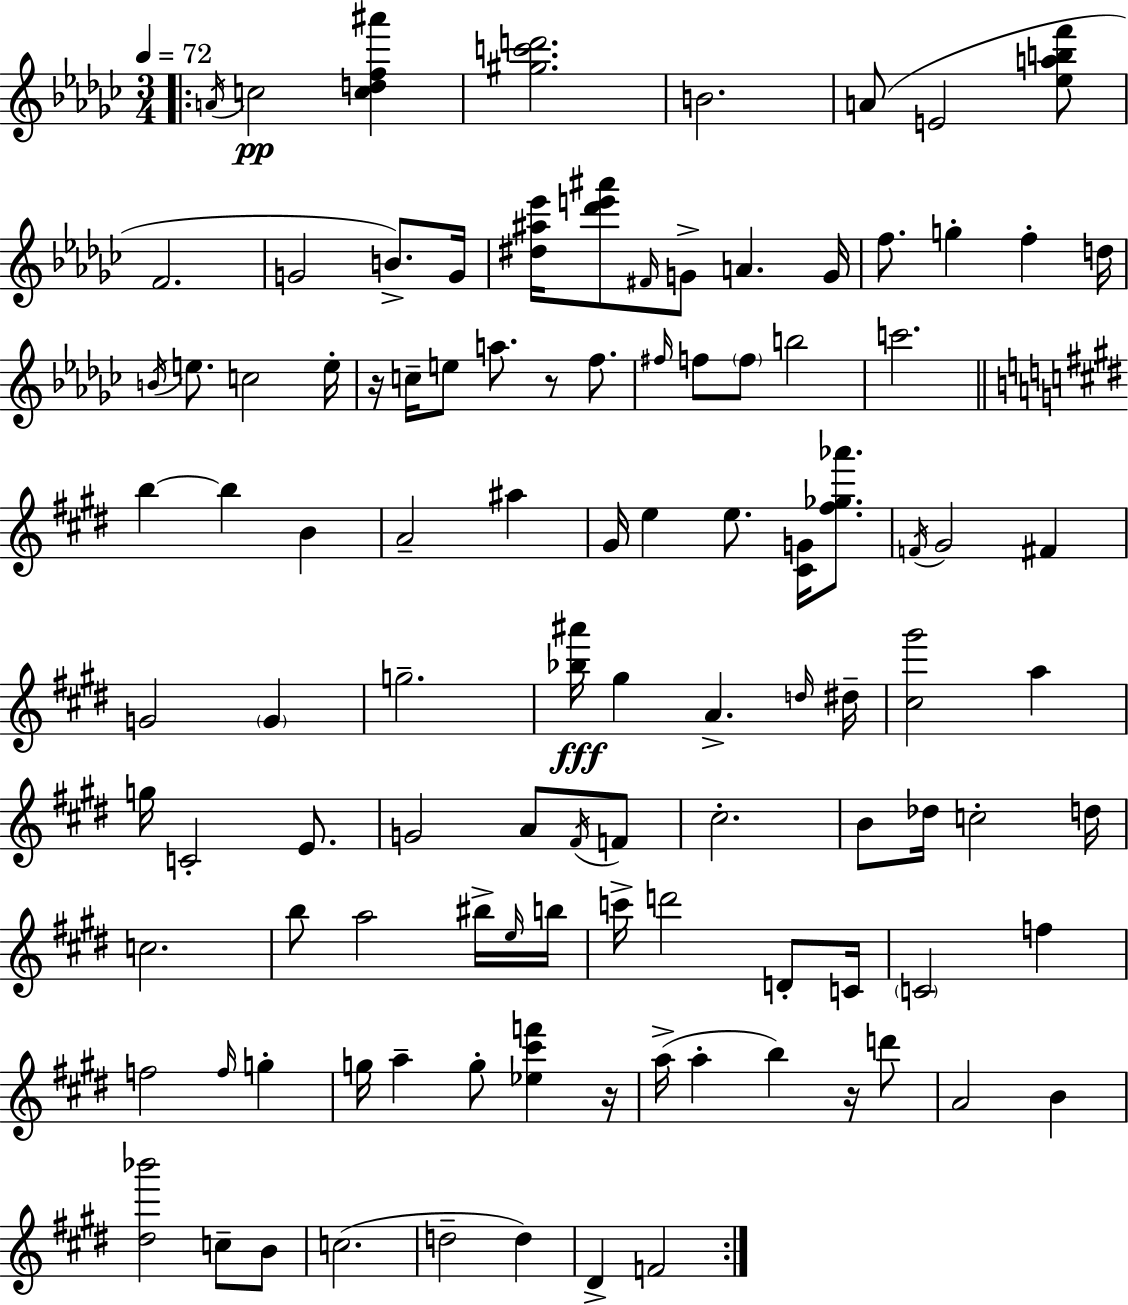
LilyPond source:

{
  \clef treble
  \numericTimeSignature
  \time 3/4
  \key ees \minor
  \tempo 4 = 72
  \repeat volta 2 { \bar ".|:" \acciaccatura { a'16 }\pp c''2 <c'' d'' f'' ais'''>4 | <gis'' c''' d'''>2. | b'2. | a'8( e'2 <ees'' a'' b'' f'''>8 | \break f'2. | g'2 b'8.->) g'16 | <dis'' ais'' ees'''>16 <des''' e''' ais'''>8 \grace { fis'16 } g'8-> a'4. g'16 | f''8. g''4-. f''4-. d''16 | \break \acciaccatura { b'16 } e''8. c''2 e''16-. | r16 c''16-- e''8 a''8. r8 f''8. | \grace { fis''16 } f''8 \parenthesize f''8 b''2 | c'''2. | \break \bar "||" \break \key e \major b''4~ b''4 b'4 | a'2-- ais''4 | gis'16 e''4 e''8. <cis' g'>16 <fis'' ges'' aes'''>8. | \acciaccatura { f'16 } gis'2 fis'4 | \break g'2 \parenthesize g'4 | g''2.-- | <bes'' ais'''>16\fff gis''4 a'4.-> \grace { d''16 } dis''16-- | <cis'' gis'''>2 a''4 | \break g''16 c'2-. e'8. | g'2 a'8 \acciaccatura { fis'16 } f'8 | cis''2.-. | b'8 des''16 c''2-. d''16 | \break c''2. | b''8 a''2 bis''16-> \grace { e''16 } b''16 | c'''16-> d'''2 d'8-. c'16 | \parenthesize c'2 f''4 | \break f''2 \grace { f''16 } g''4-. | g''16 a''4-- g''8-. <ees'' cis''' f'''>4 r16 | a''16->( a''4-. b''4) r16 d'''8 | a'2 b'4 | \break <dis'' bes'''>2 c''8-- b'8 | c''2.( | d''2-- d''4) | dis'4-> f'2 | \break }
}